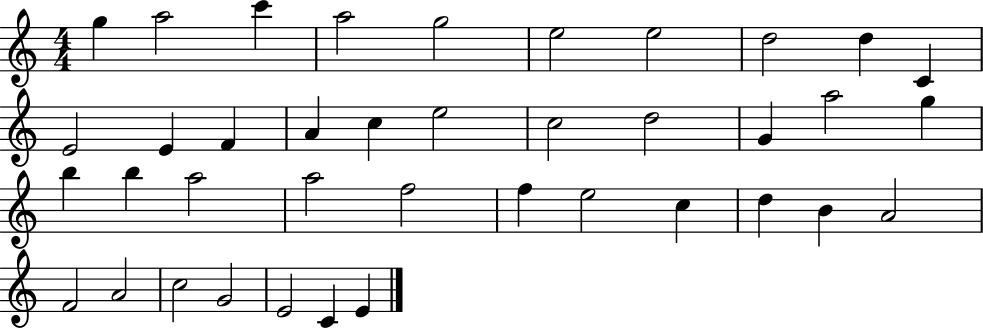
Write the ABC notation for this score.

X:1
T:
M:4/4
L:1/8
K:C
g2 a4 c'2 | a4 g4 | e4 e4 | d4 d2 C2 |
E4 E2 F2 | A2 c2 e4 | c4 d4 | G2 a4 g2 |
b2 b2 a4 | a4 f4 | f2 e4 c2 | d2 B2 A4 |
F4 A4 | c4 G4 | E4 C2 E2 |]